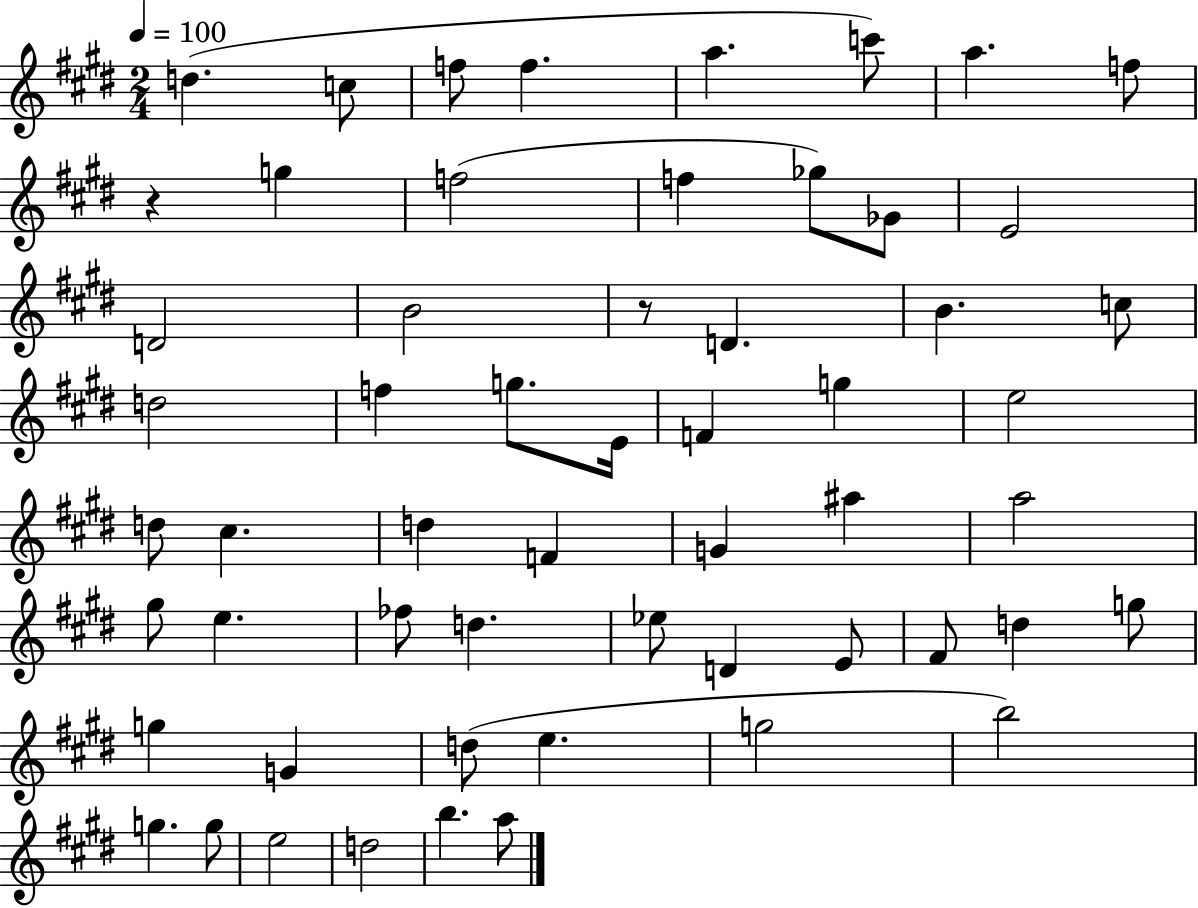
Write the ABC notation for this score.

X:1
T:
M:2/4
L:1/8
Q:1/4=100
K:E
(=d3 =c | =f =f3 | a3 =c') | a3 =f |
z2 =g2 | (=f4 | =f2 _g) _G | E4 |
=D4 | B4 | z =D3 | B3 =c |
=d4 | =f2 =g3/2 E/2 | =F2 =g2 | e4 |
=d c3 | =d2 =F2 | =G2 ^a2 | a4 |
g e3 | _f =d3 | _e =D2 =E | F =d2 =g |
=g2 =G2 | (=d e3 | =g4 | b4) |
=g3 =g | e4 | =d4 | b3 a |]